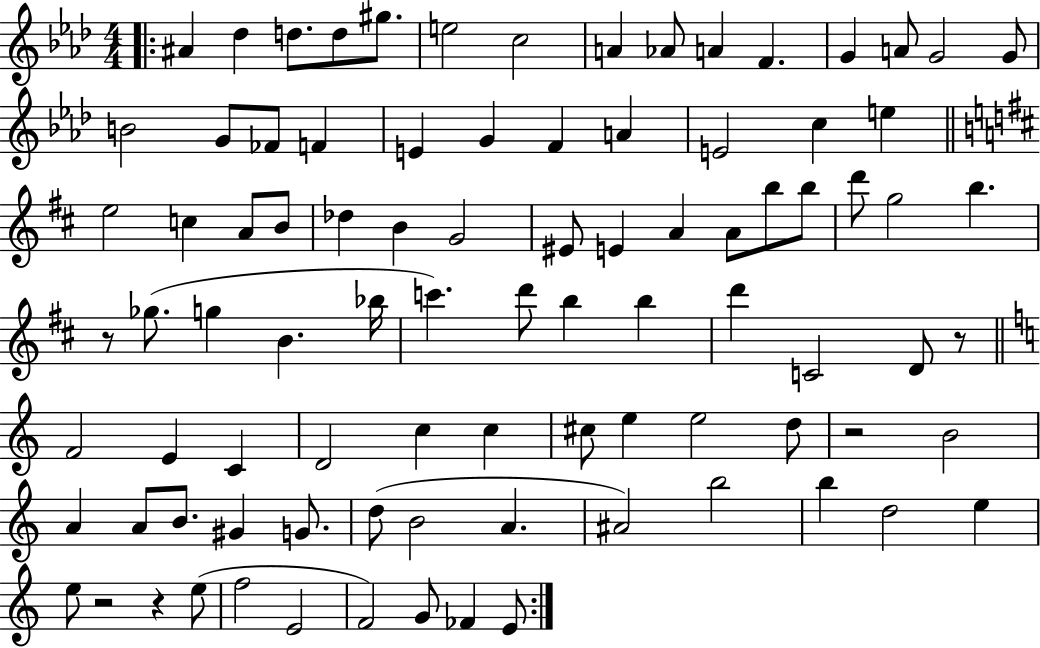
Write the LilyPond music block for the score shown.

{
  \clef treble
  \numericTimeSignature
  \time 4/4
  \key aes \major
  \repeat volta 2 { \bar ".|:" ais'4 des''4 d''8. d''8 gis''8. | e''2 c''2 | a'4 aes'8 a'4 f'4. | g'4 a'8 g'2 g'8 | \break b'2 g'8 fes'8 f'4 | e'4 g'4 f'4 a'4 | e'2 c''4 e''4 | \bar "||" \break \key d \major e''2 c''4 a'8 b'8 | des''4 b'4 g'2 | eis'8 e'4 a'4 a'8 b''8 b''8 | d'''8 g''2 b''4. | \break r8 ges''8.( g''4 b'4. bes''16 | c'''4.) d'''8 b''4 b''4 | d'''4 c'2 d'8 r8 | \bar "||" \break \key a \minor f'2 e'4 c'4 | d'2 c''4 c''4 | cis''8 e''4 e''2 d''8 | r2 b'2 | \break a'4 a'8 b'8. gis'4 g'8. | d''8( b'2 a'4. | ais'2) b''2 | b''4 d''2 e''4 | \break e''8 r2 r4 e''8( | f''2 e'2 | f'2) g'8 fes'4 e'8 | }
}